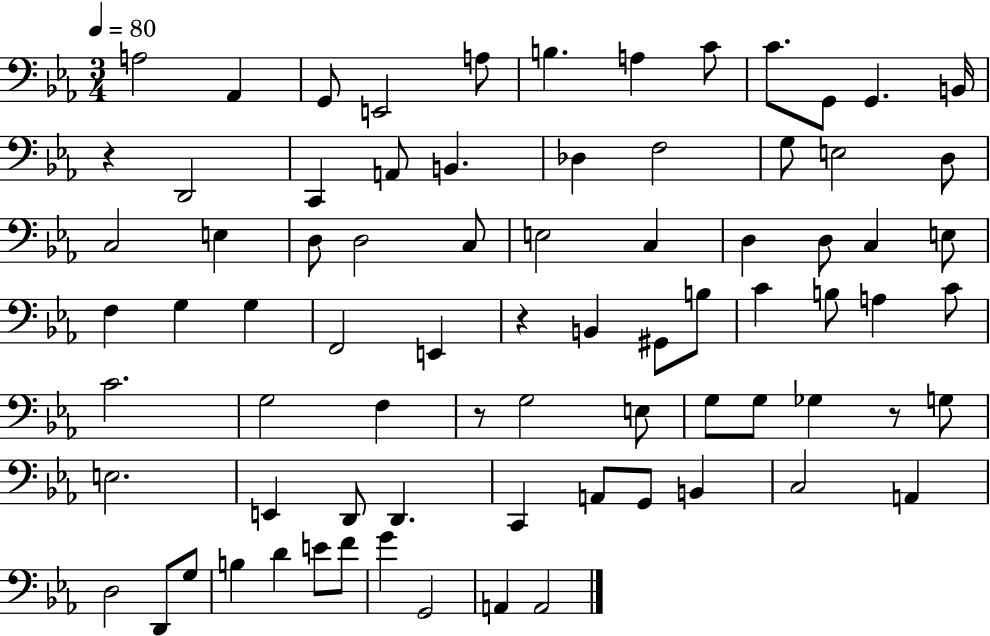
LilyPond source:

{
  \clef bass
  \numericTimeSignature
  \time 3/4
  \key ees \major
  \tempo 4 = 80
  a2 aes,4 | g,8 e,2 a8 | b4. a4 c'8 | c'8. g,8 g,4. b,16 | \break r4 d,2 | c,4 a,8 b,4. | des4 f2 | g8 e2 d8 | \break c2 e4 | d8 d2 c8 | e2 c4 | d4 d8 c4 e8 | \break f4 g4 g4 | f,2 e,4 | r4 b,4 gis,8 b8 | c'4 b8 a4 c'8 | \break c'2. | g2 f4 | r8 g2 e8 | g8 g8 ges4 r8 g8 | \break e2. | e,4 d,8 d,4. | c,4 a,8 g,8 b,4 | c2 a,4 | \break d2 d,8 g8 | b4 d'4 e'8 f'8 | g'4 g,2 | a,4 a,2 | \break \bar "|."
}